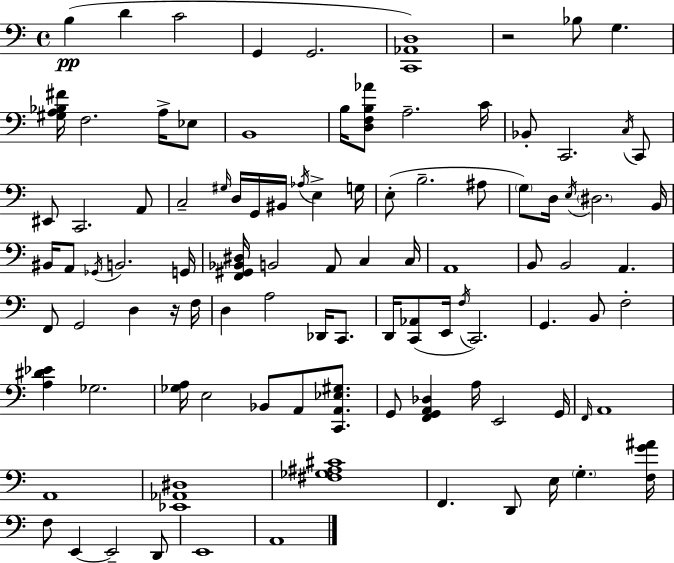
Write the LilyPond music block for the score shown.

{
  \clef bass
  \time 4/4
  \defaultTimeSignature
  \key a \minor
  b4(\pp d'4 c'2 | g,4 g,2. | <c, aes, d>1) | r2 bes8 g4. | \break <gis a bes fis'>16 f2. a16-> ees8 | b,1 | b16 <d f b aes'>8 a2.-- c'16 | bes,8-. c,2. \acciaccatura { c16 } c,8 | \break eis,8 c,2. a,8 | c2-- \grace { gis16 } d16 g,16 bis,16 \acciaccatura { aes16 } e4-> g16 | e8-.( b2.-- ais8 | \parenthesize g8) d16 \acciaccatura { e16 } \parenthesize dis2. b,16 | \break bis,16 a,8 \acciaccatura { ges,16 } b,2. g,16 | <f, gis, bes, dis>16 b,2 a,8 c4 c16 | a,1 | b,8 b,2 a,4. | \break f,8 g,2 d4 r16 f16 | d4 a2 des,16 c,8. | d,16 <c, aes,>8( e,16 \acciaccatura { f16 }) c,2. | g,4. b,8 f2-. | \break <a dis' ees'>4 ges2. | <ges a>16 e2 bes,8 a,8 <c, a, ees gis>8. | g,8 <f, g, a, des>4 a16 e,2 g,16 | \grace { f,16 } a,1 | \break a,1 | <ees, aes, dis>1 | <fis ges ais cis'>1 | f,4. d,8 e16 \parenthesize g4.-. <f g' ais'>16 | \break f8 e,4~ e,2-- d,8 | e,1 | a,1 | \bar "|."
}